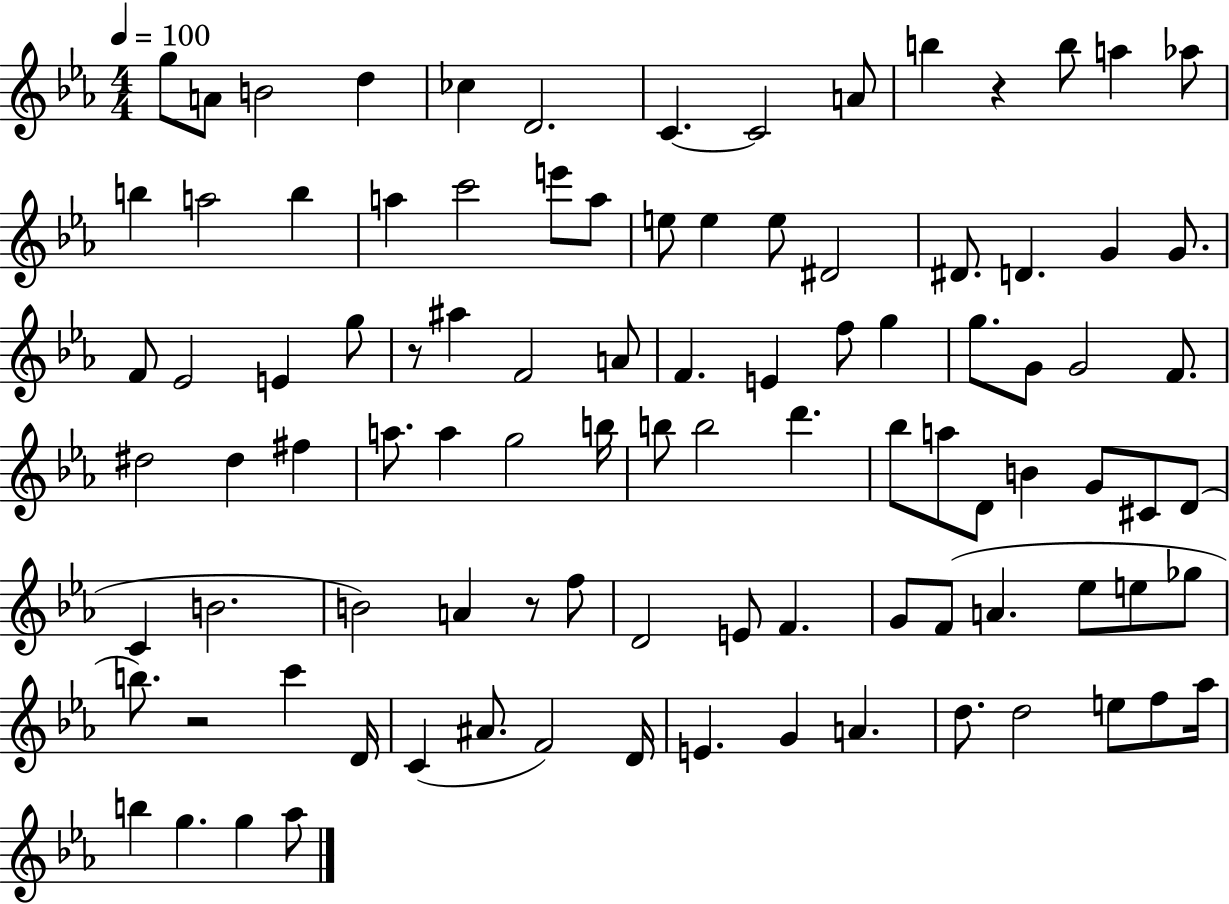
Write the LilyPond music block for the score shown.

{
  \clef treble
  \numericTimeSignature
  \time 4/4
  \key ees \major
  \tempo 4 = 100
  g''8 a'8 b'2 d''4 | ces''4 d'2. | c'4.~ c'2 a'8 | b''4 r4 b''8 a''4 aes''8 | \break b''4 a''2 b''4 | a''4 c'''2 e'''8 a''8 | e''8 e''4 e''8 dis'2 | dis'8. d'4. g'4 g'8. | \break f'8 ees'2 e'4 g''8 | r8 ais''4 f'2 a'8 | f'4. e'4 f''8 g''4 | g''8. g'8 g'2 f'8. | \break dis''2 dis''4 fis''4 | a''8. a''4 g''2 b''16 | b''8 b''2 d'''4. | bes''8 a''8 d'8 b'4 g'8 cis'8 d'8( | \break c'4 b'2. | b'2) a'4 r8 f''8 | d'2 e'8 f'4. | g'8 f'8( a'4. ees''8 e''8 ges''8 | \break b''8.) r2 c'''4 d'16 | c'4( ais'8. f'2) d'16 | e'4. g'4 a'4. | d''8. d''2 e''8 f''8 aes''16 | \break b''4 g''4. g''4 aes''8 | \bar "|."
}